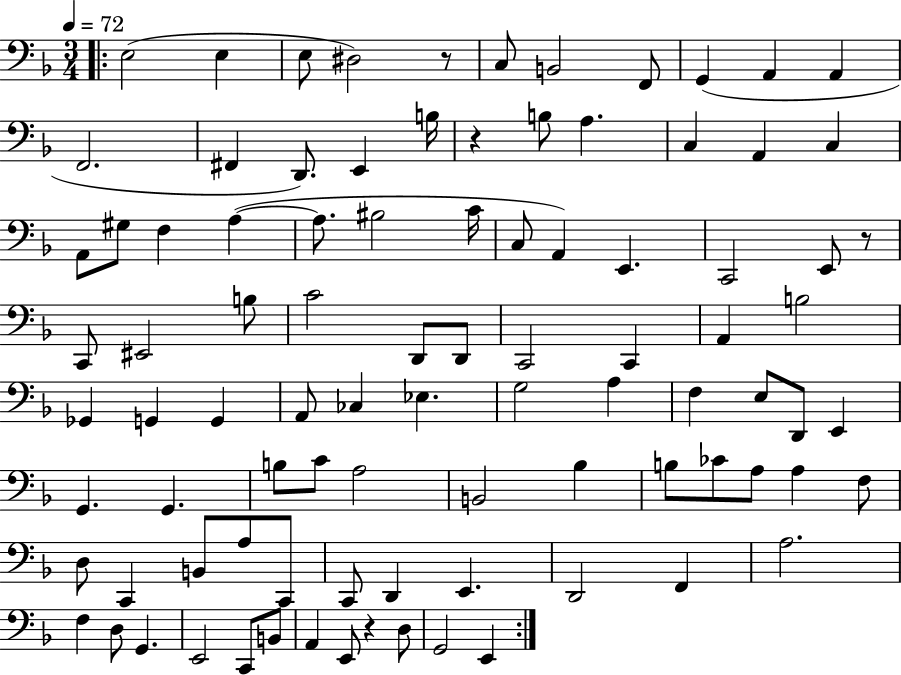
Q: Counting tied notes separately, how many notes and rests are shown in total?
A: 92